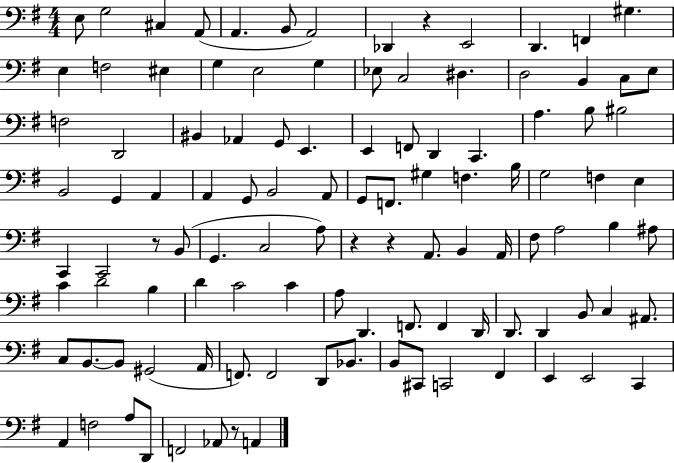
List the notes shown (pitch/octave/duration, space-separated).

E3/e G3/h C#3/q A2/e A2/q. B2/e A2/h Db2/q R/q E2/h D2/q. F2/q G#3/q. E3/q F3/h E#3/q G3/q E3/h G3/q Eb3/e C3/h D#3/q. D3/h B2/q C3/e E3/e F3/h D2/h B#2/q Ab2/q G2/e E2/q. E2/q F2/e D2/q C2/q. A3/q. B3/e B#3/h B2/h G2/q A2/q A2/q G2/e B2/h A2/e G2/e F2/e. G#3/q F3/q. B3/s G3/h F3/q E3/q C2/q C2/h R/e B2/e G2/q. C3/h A3/e R/q R/q A2/e. B2/q A2/s F#3/e A3/h B3/q A#3/e C4/q D4/h B3/q D4/q C4/h C4/q A3/e D2/q. F2/e. F2/q D2/s D2/e. D2/q B2/e C3/q A#2/e. C3/e B2/e. B2/e G#2/h A2/s F2/e. F2/h D2/e Bb2/e. B2/e C#2/e C2/h F#2/q E2/q E2/h C2/q A2/q F3/h A3/e D2/e F2/h Ab2/e R/e A2/q